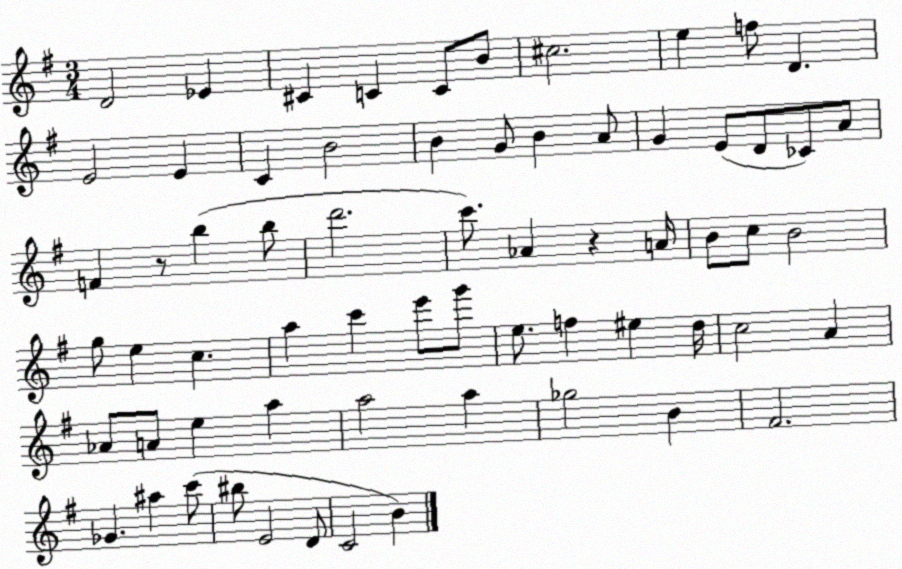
X:1
T:
M:3/4
L:1/8
K:G
D4 _E2 | ^C2 =C2 =C B | ^c6 | e2 =f D3 |
E4 E2 | C2 B4 | B2 G B2 A | G2 (E D _C) A |
=F2 z (b2 b | d'6 | c'3/2) _A2 z2 =A/2 | B c B4 |
g e2 c3 | a2 c'2 e' g' | e3/2 =f2 ^e2 d/2 | c4 A2 |
_A =A e2 =a2 | a4 a2 | _g4 B2 | F6 |
_G3 ^a2 (c' | ^b E4 D | C4 B2) |]